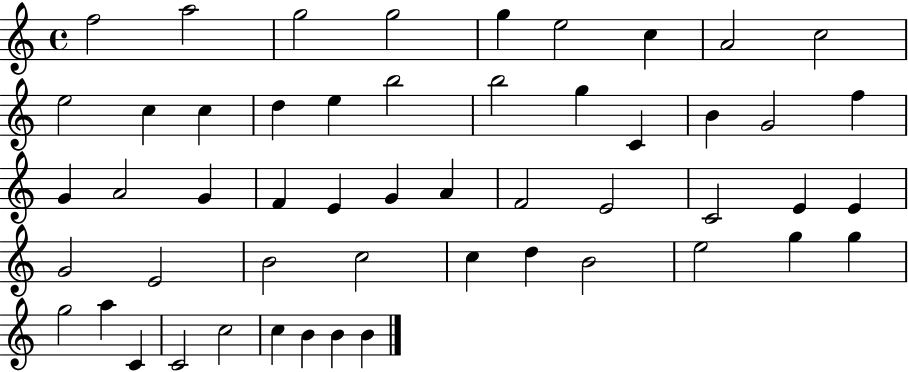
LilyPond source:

{
  \clef treble
  \time 4/4
  \defaultTimeSignature
  \key c \major
  f''2 a''2 | g''2 g''2 | g''4 e''2 c''4 | a'2 c''2 | \break e''2 c''4 c''4 | d''4 e''4 b''2 | b''2 g''4 c'4 | b'4 g'2 f''4 | \break g'4 a'2 g'4 | f'4 e'4 g'4 a'4 | f'2 e'2 | c'2 e'4 e'4 | \break g'2 e'2 | b'2 c''2 | c''4 d''4 b'2 | e''2 g''4 g''4 | \break g''2 a''4 c'4 | c'2 c''2 | c''4 b'4 b'4 b'4 | \bar "|."
}